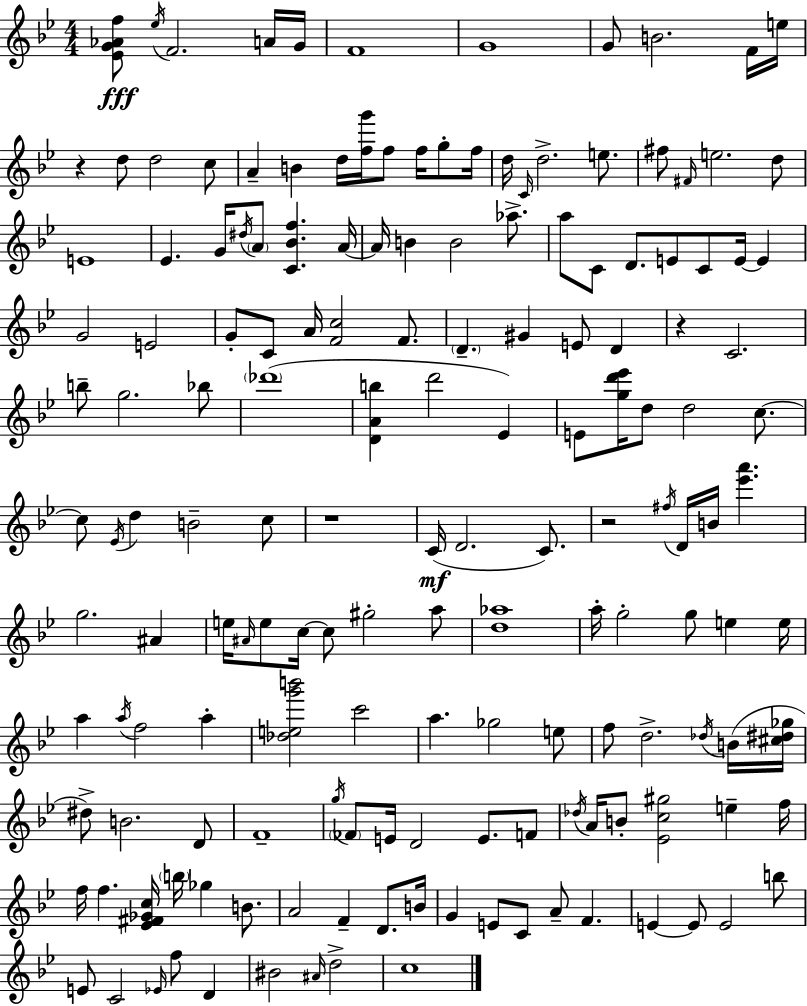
{
  \clef treble
  \numericTimeSignature
  \time 4/4
  \key bes \major
  <ees' g' aes' f''>8\fff \acciaccatura { ees''16 } f'2. a'16 g'16 | f'1 | g'1 | g'8 b'2. f'16 e''16 | \break r4 d''8 d''2 c''8 | a'4-- b'4 d''16 <f'' g'''>16 f''8 f''16 g''8-. f''16 | d''16 \grace { c'16 } d''2.-> e''8. | fis''8 \grace { fis'16 } e''2. d''8 | \break e'1 | ees'4. g'16 \acciaccatura { dis''16 } \parenthesize a'8 <c' bes' f''>4. a'16~ | a'16 b'4 b'2 aes''8.-> | a''8 c'8 d'8. e'8 c'8 e'16~ e'4 | \break g'2 e'2 | g'8-. c'8 a'16 <f' c''>2 f'8. | \parenthesize d'4.-- gis'4 e'8 d'4 | r4 c'2. | \break b''8-- g''2. bes''8 | \parenthesize des'''1( | <d' a' b''>4 d'''2 ees'4) | e'8 <g'' d''' ees'''>16 d''8 d''2 c''8.~ | \break c''8 \acciaccatura { ees'16 } d''4 b'2-- c''8 | r1 | c'16(\mf d'2. c'8.) | r2 \acciaccatura { fis''16 } d'16 b'16 <ees''' a'''>4. | \break g''2. ais'4 | e''16 \grace { ais'16 } e''8 c''16~ c''8 gis''2-. a''8 | <d'' aes''>1 | a''16-. g''2-. g''8 e''4 e''16 | \break a''4 \acciaccatura { a''16 } f''2 a''4-. | <des'' e'' g''' b'''>2 c'''2 | a''4. ges''2 e''8 | f''8 d''2.-> \acciaccatura { des''16 }( b'16 <cis'' dis'' ges''>16 | \break dis''8->) b'2. d'8 | f'1-- | \acciaccatura { g''16 } \parenthesize fes'8 e'16 d'2 e'8. f'8 | \acciaccatura { des''16 } a'16 b'8-. <ees' c'' gis''>2 e''4-- f''16 | \break f''16 f''4. <ees' fis' ges' c''>16 \parenthesize b''16 ges''4 b'8. | a'2 f'4-- d'8. b'16 | g'4 e'8 c'8 a'8-- f'4. | e'4~ e'8 e'2 b''8 | \break e'8 c'2 \grace { ees'16 } f''8 d'4 | bis'2 \grace { ais'16 } d''2-> | c''1 | \bar "|."
}